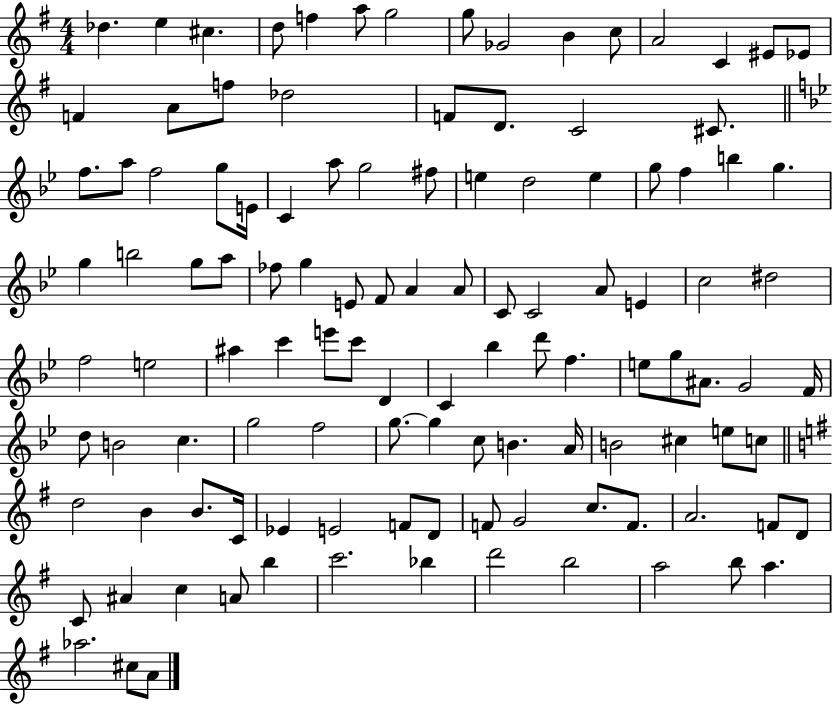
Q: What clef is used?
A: treble